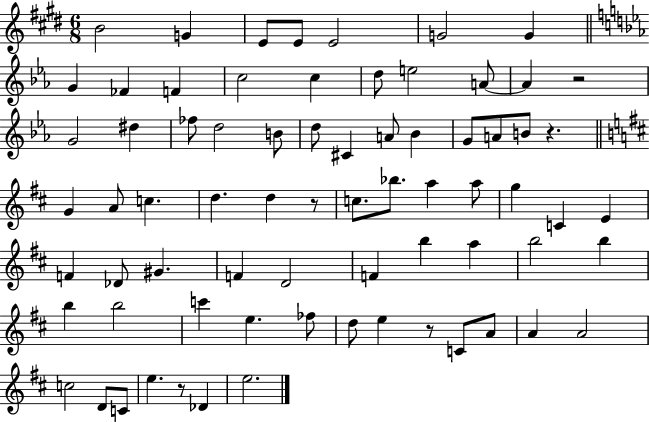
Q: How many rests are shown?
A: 5